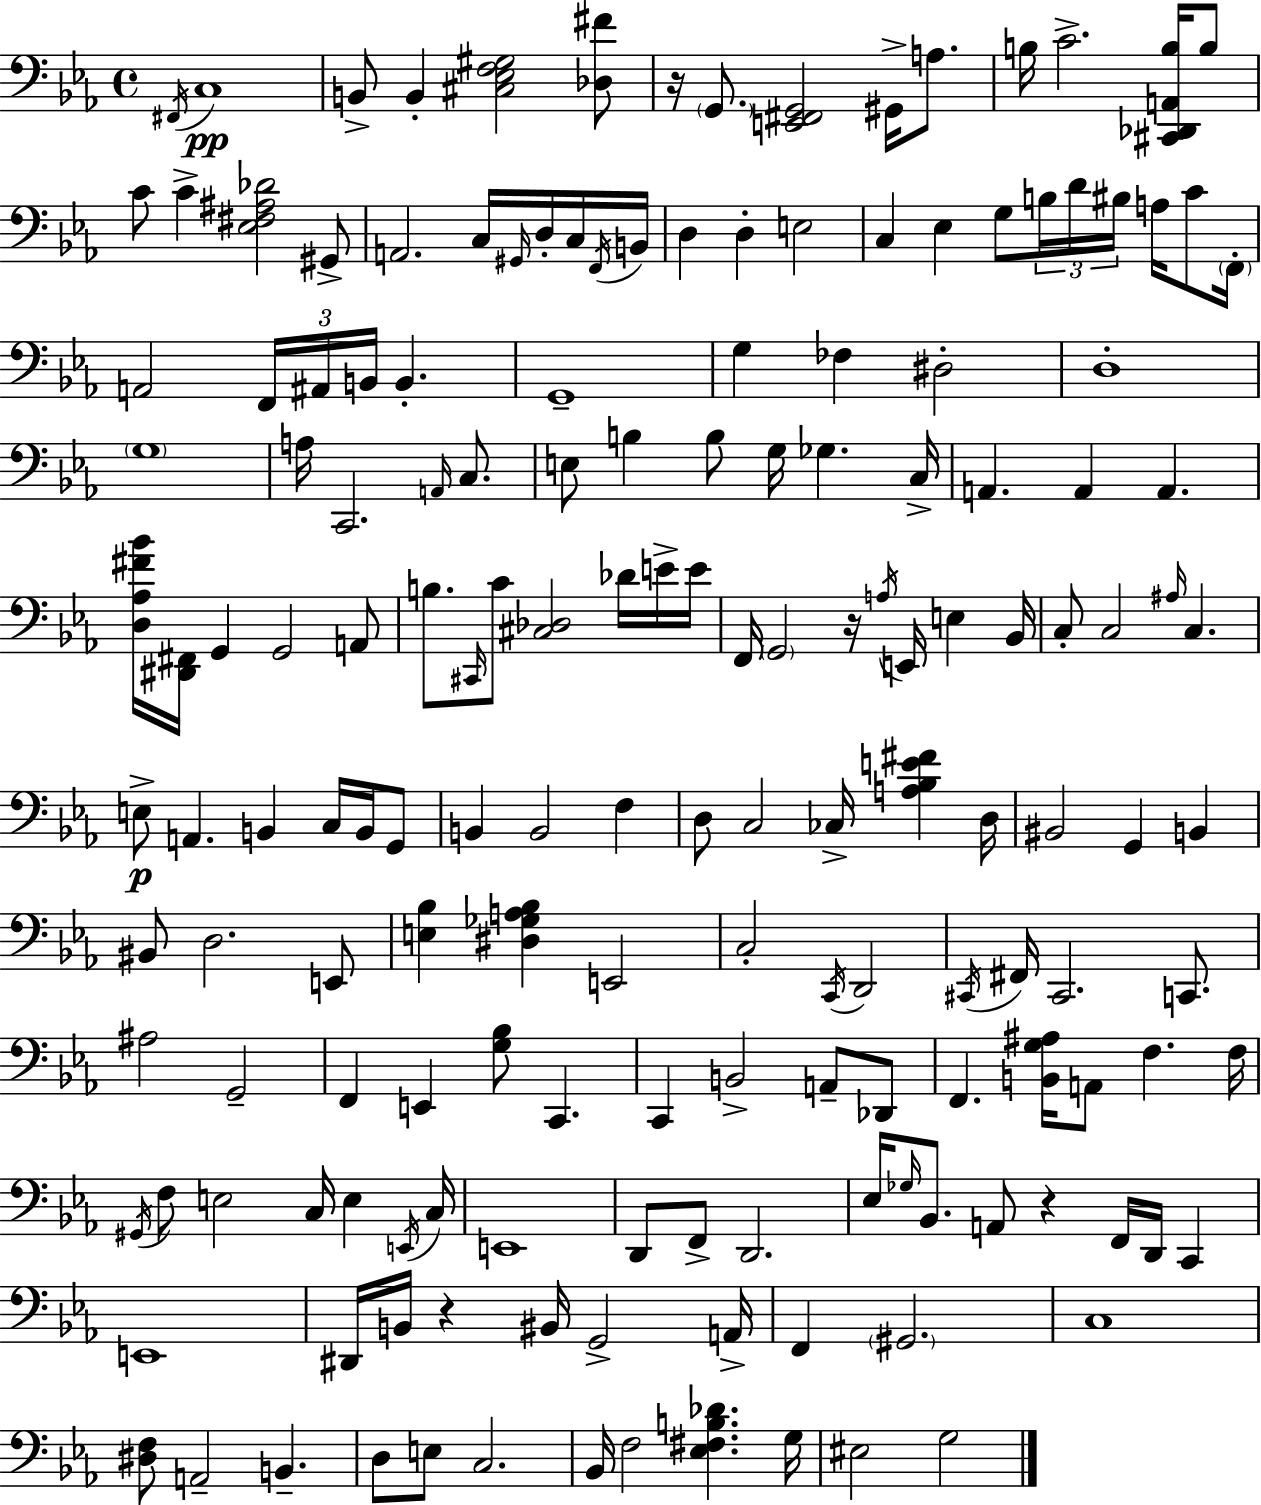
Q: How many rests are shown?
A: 4